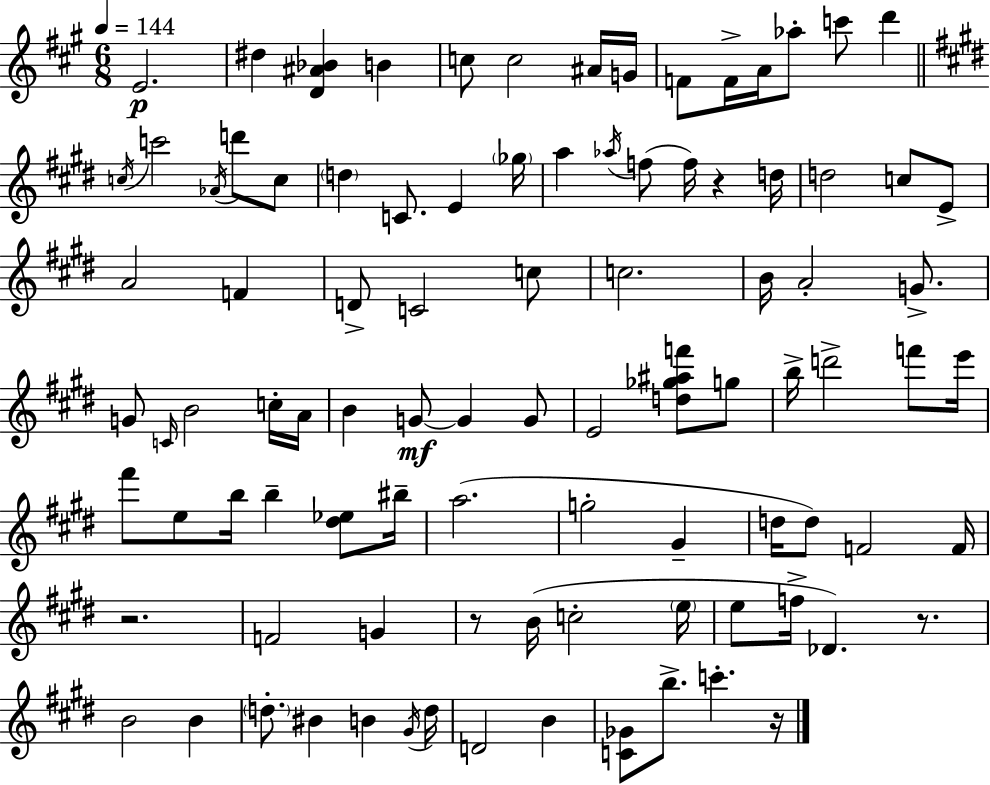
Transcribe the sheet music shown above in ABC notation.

X:1
T:
M:6/8
L:1/8
Q:1/4=144
K:A
!p!E6 | ^d2 [=D^A_B]2 =B2 | =c =c4 ^A/2 =G/2 | =F !accent!=F/2 A/2 ._a =c' d'2 ||
K:E
{/=c/2} =c'4 {/_A/2} =d' =c | =d2 =C3/2 E2 _g/2 | a2 {/_a/2} (=f =f/2) z2 =d/2 | =d4 =c !accent!E |
A4 =F2 | !accent!=D =C4 =c | =c6 | B/2 .A4 !accent!=G3/2 |
=G {=C/2} B4 .=c/2 A/2 | B2 !mf!=G- =G2 =G | E4 [=d_g^a=f'] =g | !accent!b/2 !accent!=d'4 =f' e'/2 |
f' e b/2 !tenuto!b2 [d_e] !tenuto!^b/2 | (a6 | .=g4 !tenuto!^G2 | =d/2 =d) =F4 =F/2 |
z6 | =F4 =G2 | z (B/2 .=c4 e/2 | e !accent!=f/2 _D3) z3/2 |
B4 B2 | .=d3/2 ^B2 =B2 {/G/2} =d/2 | =D4 B2 | [=C_G] !accent!b3/2 .=c'3 z/2 |]